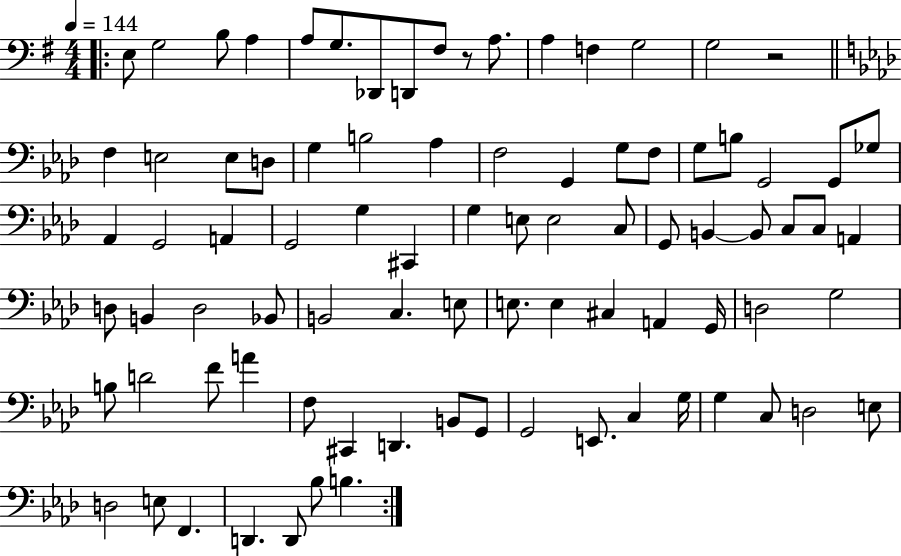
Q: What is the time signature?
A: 4/4